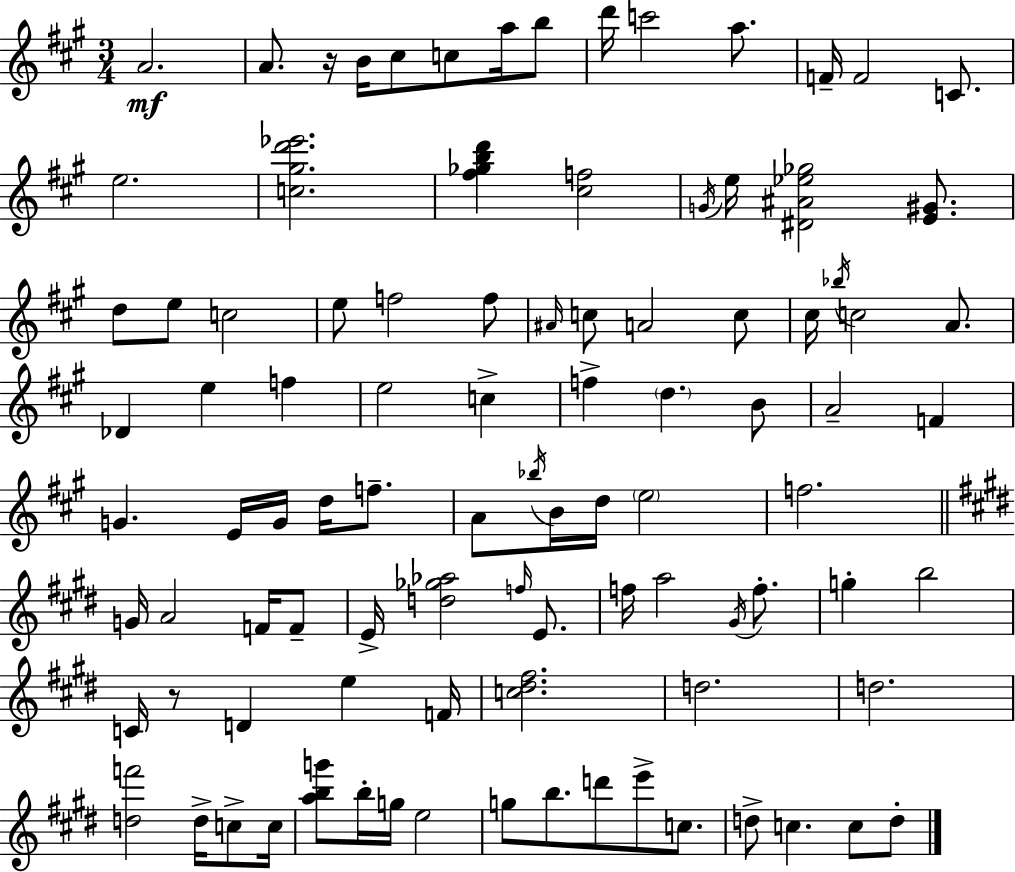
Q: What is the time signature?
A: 3/4